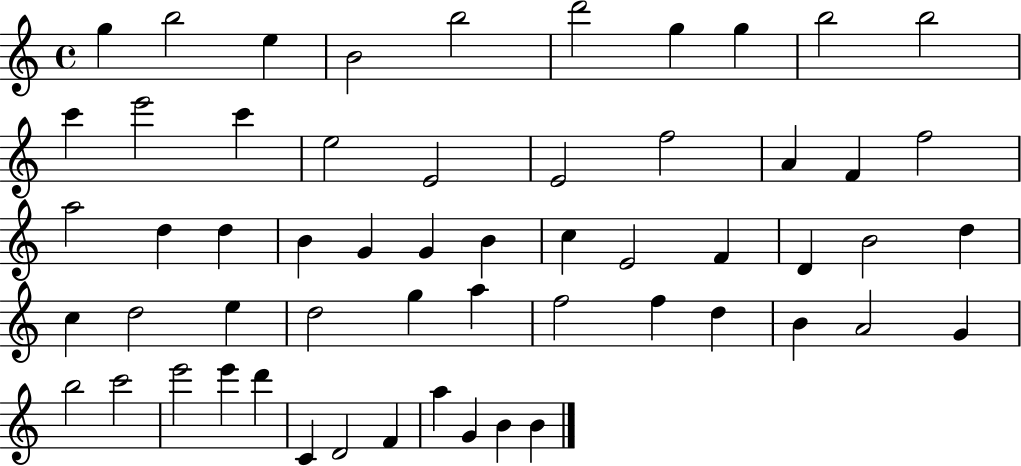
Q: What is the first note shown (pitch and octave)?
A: G5